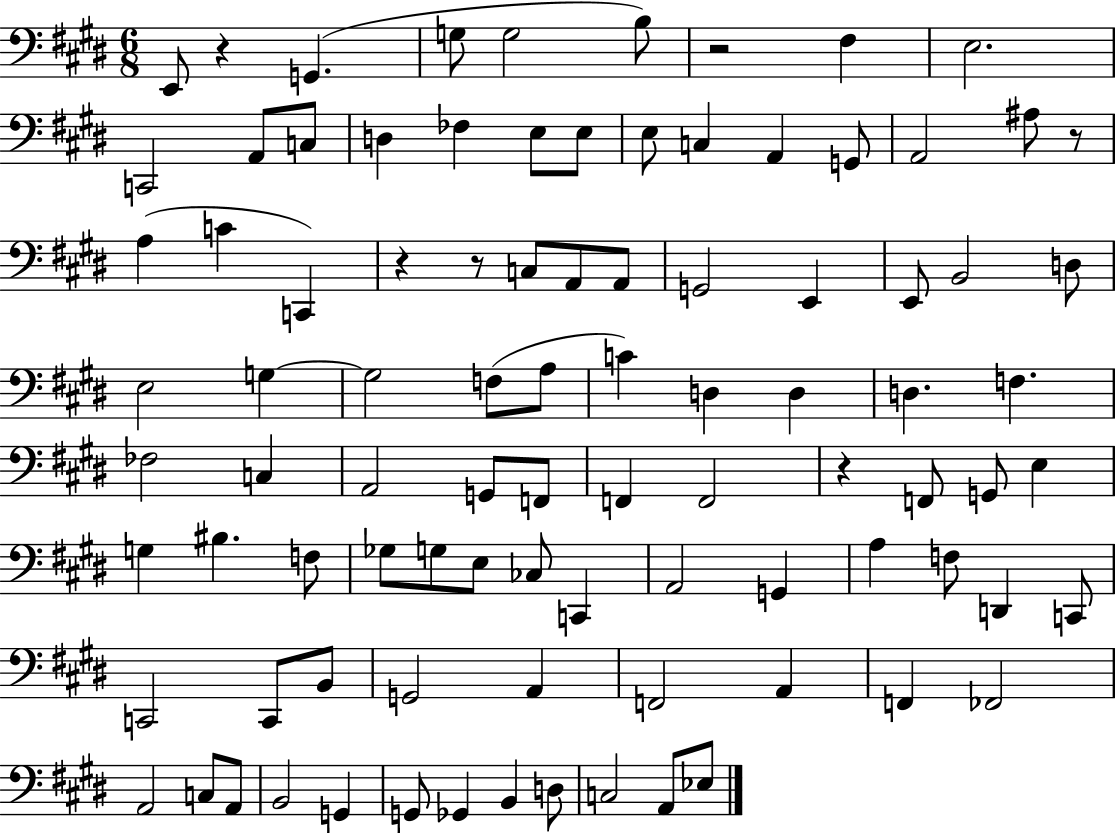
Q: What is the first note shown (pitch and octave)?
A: E2